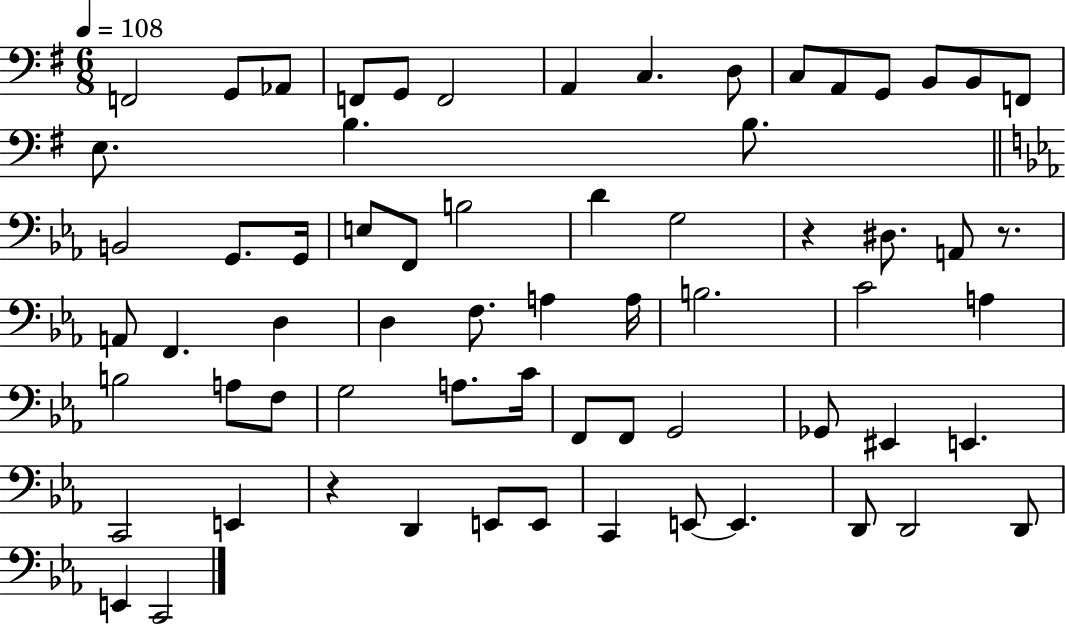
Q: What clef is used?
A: bass